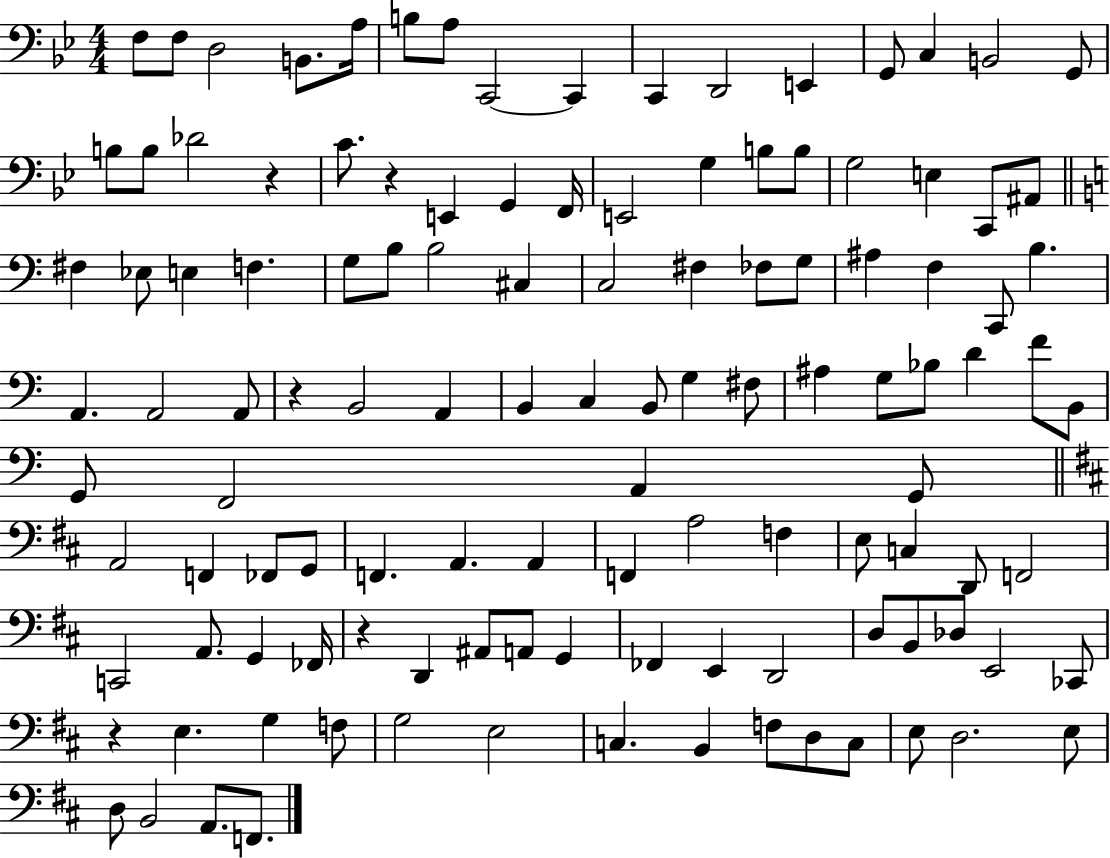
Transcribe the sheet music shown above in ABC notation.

X:1
T:
M:4/4
L:1/8
K:Bb clef=bass
F, F, D,4 =B,,3/2 A,/2 | =B, A, C,,4- C,,2 | C,,2 D,,4 =E,,2 | G,, C,2 =B,,4 G,, |
=B, =B, _D4 z2 | C3/2 z2 =E,,2 G,,2 F,,/2 | =E,,4 G,2 =B, =B, | G,4 =E,2 C,, ^A,, ||
K:Am clef=bass
^F,2 _E, =E,2 =F,3 | G, B, B,4 ^C,2 | C,4 ^F,2 _F, G, | ^A,2 F,2 C,, B,3 |
A,,3 A,,4 A,, | z2 B,,4 A,,2 | B,,2 C,2 B,, G,2 ^F, | ^A,2 G, _B, D2 F =B,, |
G,, F,,4 A,,2 G,, ||
K:Bm clef=bass
A,,4 =F,,2 _F,, G,, | =F,,3 A,,3 A,,2 | =F,,2 A,4 =F,2 | E, =C,2 D,, =F,,4 |
=C,,4 A,,3/2 G,,2 _F,,/2 | z2 D,,2 ^A,, =A,, G,,2 | _F,,2 E,,2 D,,4 | D, B,, _D, E,,4 _C,, |
z2 E,3 G,2 =F, | G,4 E,4 | =C,3 B,,2 =F, D, =C, | E, D,6 E, |
D, B,,4 A,,3/2 =F,,3/2 |]